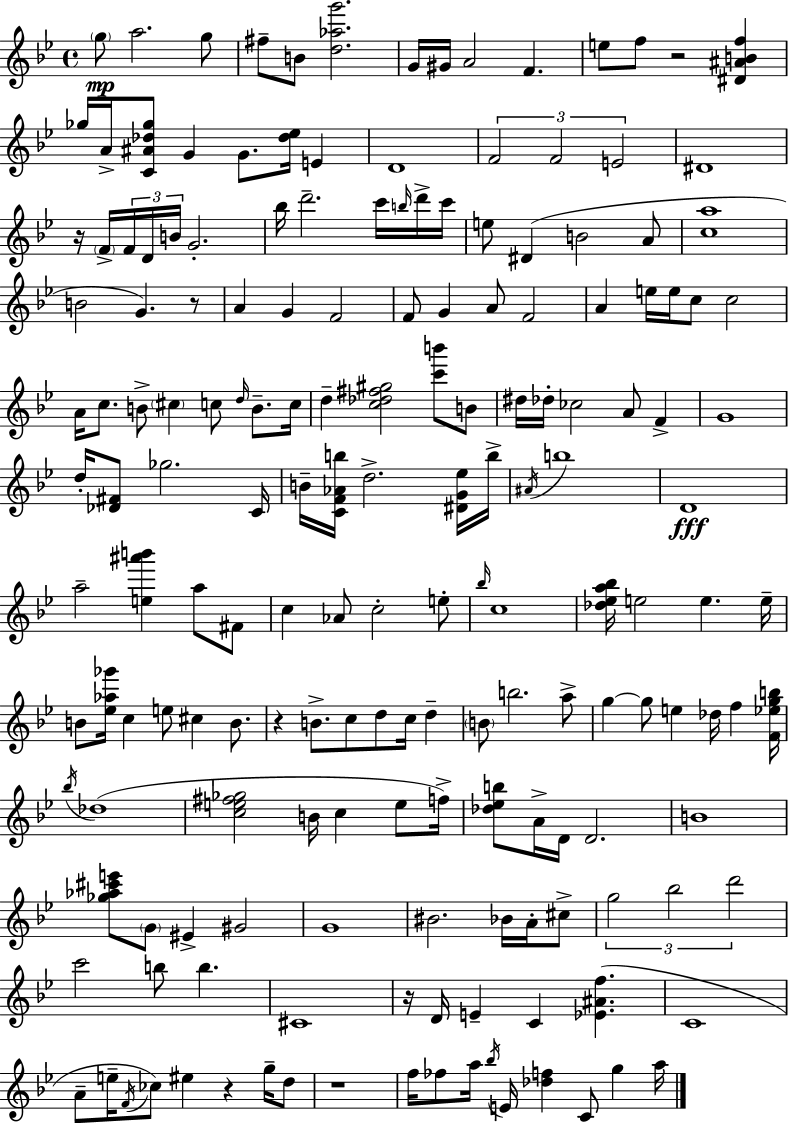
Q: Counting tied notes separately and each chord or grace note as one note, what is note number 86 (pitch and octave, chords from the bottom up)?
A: A5